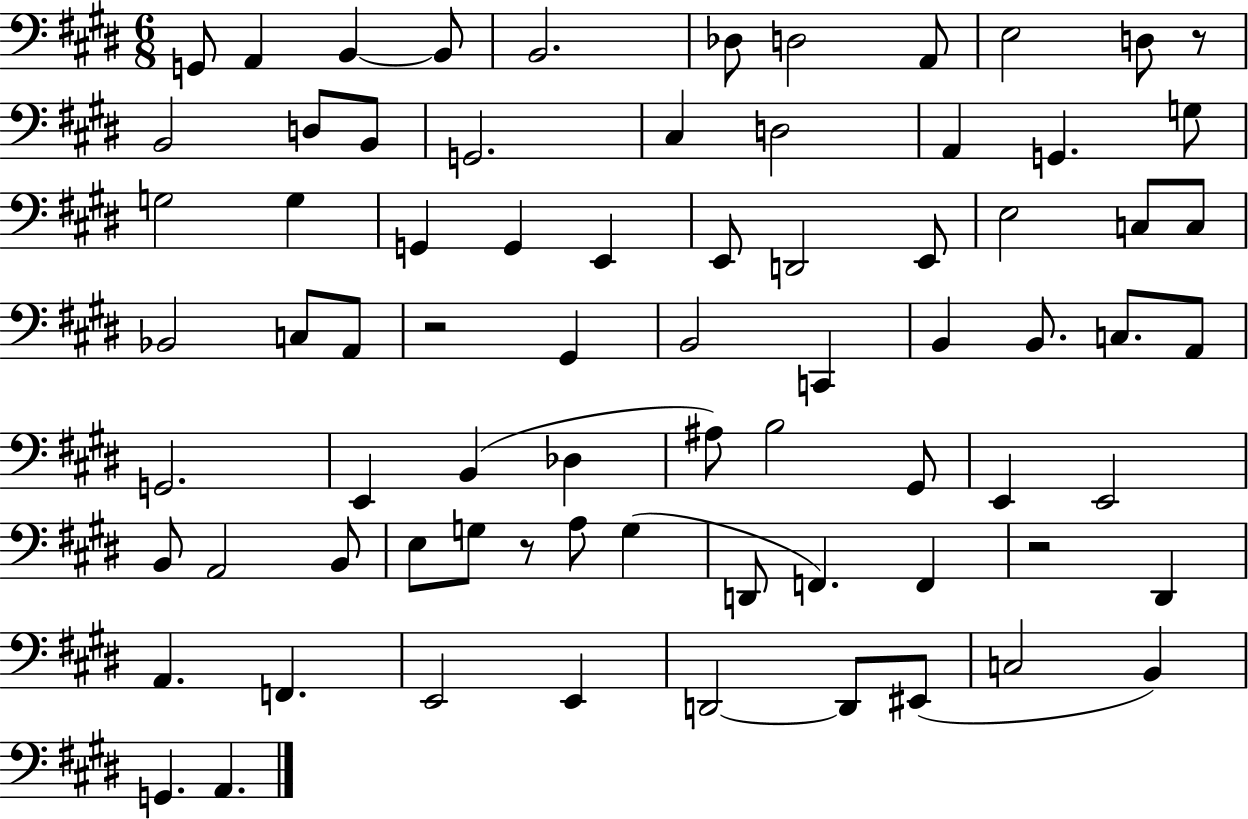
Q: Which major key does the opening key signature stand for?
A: E major